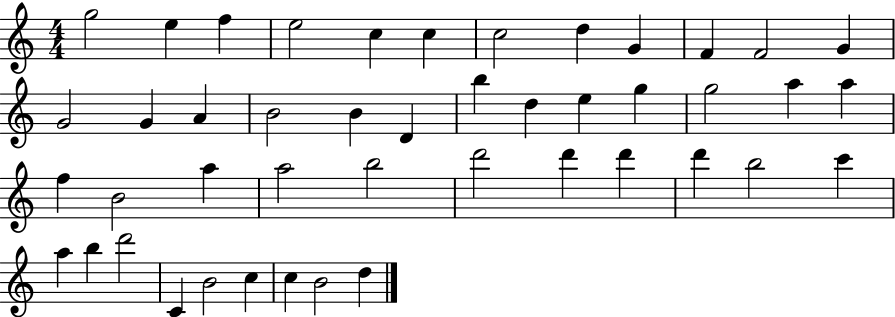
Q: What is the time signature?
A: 4/4